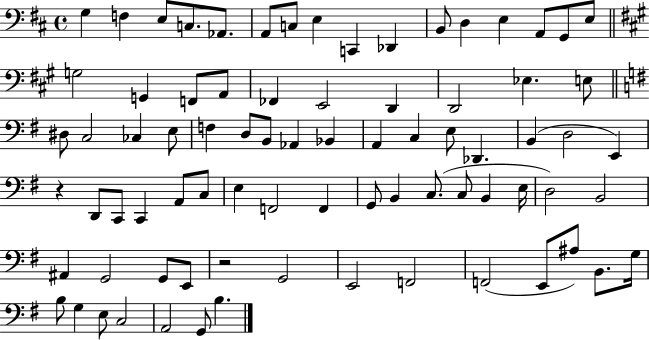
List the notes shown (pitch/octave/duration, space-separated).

G3/q F3/q E3/e C3/e. Ab2/e. A2/e C3/e E3/q C2/q Db2/q B2/e D3/q E3/q A2/e G2/e E3/e G3/h G2/q F2/e A2/e Fb2/q E2/h D2/q D2/h Eb3/q. E3/e D#3/e C3/h Cb3/q E3/e F3/q D3/e B2/e Ab2/q Bb2/q A2/q C3/q E3/e Db2/q. B2/q D3/h E2/q R/q D2/e C2/e C2/q A2/e C3/e E3/q F2/h F2/q G2/e B2/q C3/e. C3/e B2/q E3/s D3/h B2/h A#2/q G2/h G2/e E2/e R/h G2/h E2/h F2/h F2/h E2/e A#3/e B2/e. G3/s B3/e G3/q E3/e C3/h A2/h G2/e B3/q.